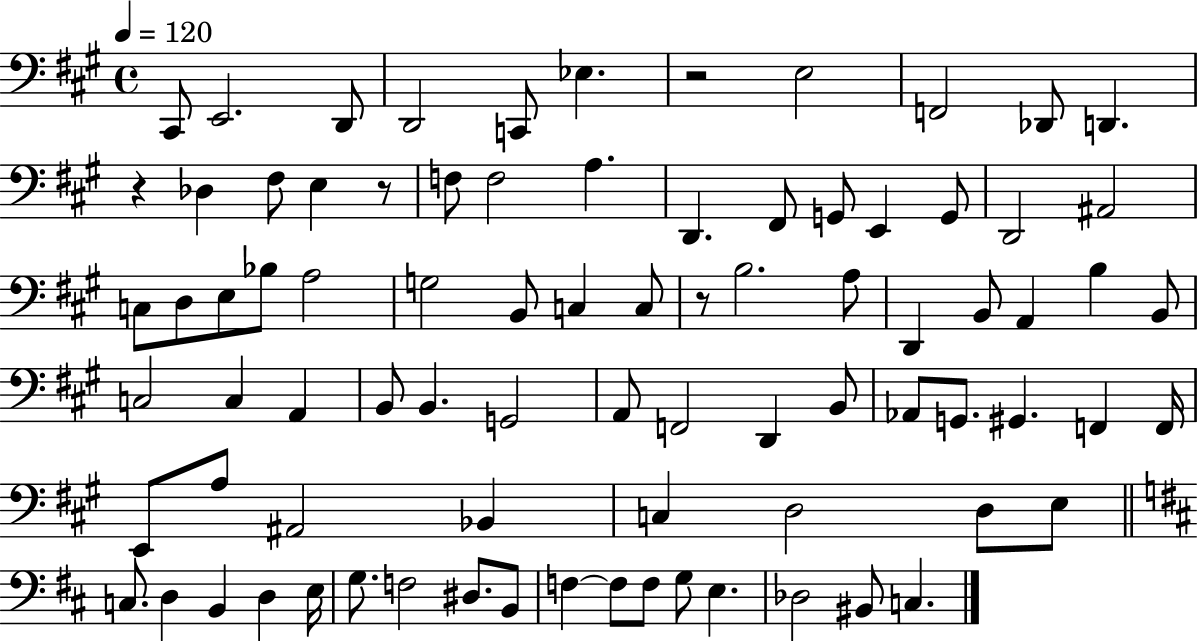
C#2/e E2/h. D2/e D2/h C2/e Eb3/q. R/h E3/h F2/h Db2/e D2/q. R/q Db3/q F#3/e E3/q R/e F3/e F3/h A3/q. D2/q. F#2/e G2/e E2/q G2/e D2/h A#2/h C3/e D3/e E3/e Bb3/e A3/h G3/h B2/e C3/q C3/e R/e B3/h. A3/e D2/q B2/e A2/q B3/q B2/e C3/h C3/q A2/q B2/e B2/q. G2/h A2/e F2/h D2/q B2/e Ab2/e G2/e. G#2/q. F2/q F2/s E2/e A3/e A#2/h Bb2/q C3/q D3/h D3/e E3/e C3/e. D3/q B2/q D3/q E3/s G3/e. F3/h D#3/e. B2/e F3/q F3/e F3/e G3/e E3/q. Db3/h B#2/e C3/q.